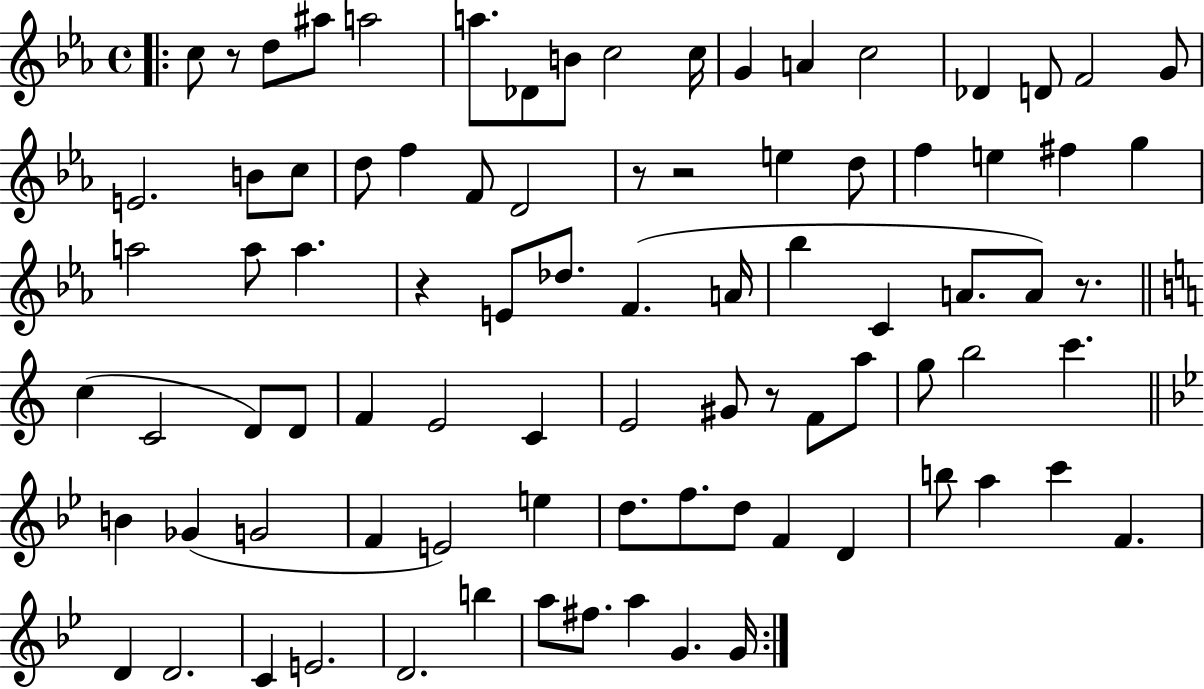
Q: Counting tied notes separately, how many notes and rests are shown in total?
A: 86